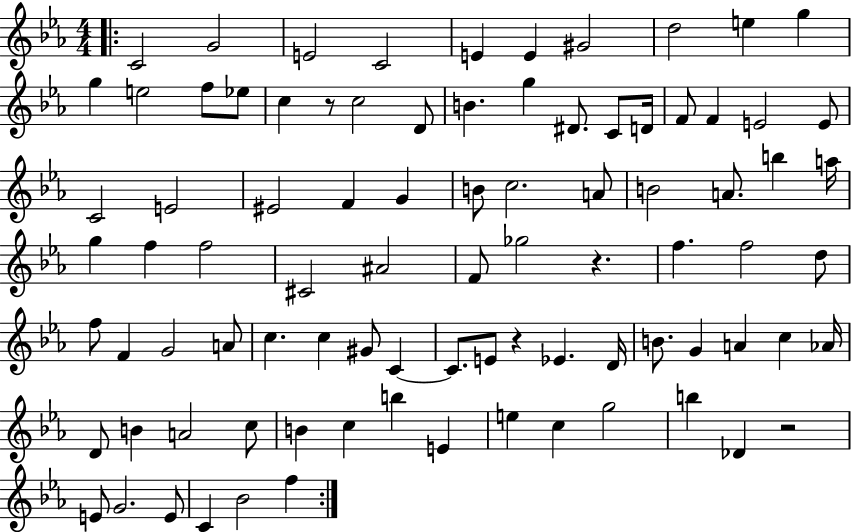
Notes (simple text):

C4/h G4/h E4/h C4/h E4/q E4/q G#4/h D5/h E5/q G5/q G5/q E5/h F5/e Eb5/e C5/q R/e C5/h D4/e B4/q. G5/q D#4/e. C4/e D4/s F4/e F4/q E4/h E4/e C4/h E4/h E#4/h F4/q G4/q B4/e C5/h. A4/e B4/h A4/e. B5/q A5/s G5/q F5/q F5/h C#4/h A#4/h F4/e Gb5/h R/q. F5/q. F5/h D5/e F5/e F4/q G4/h A4/e C5/q. C5/q G#4/e C4/q C4/e. E4/e R/q Eb4/q. D4/s B4/e. G4/q A4/q C5/q Ab4/s D4/e B4/q A4/h C5/e B4/q C5/q B5/q E4/q E5/q C5/q G5/h B5/q Db4/q R/h E4/e G4/h. E4/e C4/q Bb4/h F5/q